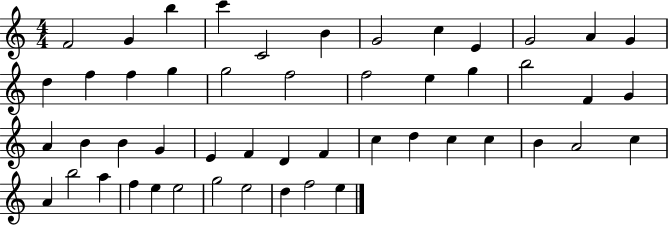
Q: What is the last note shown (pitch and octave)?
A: E5